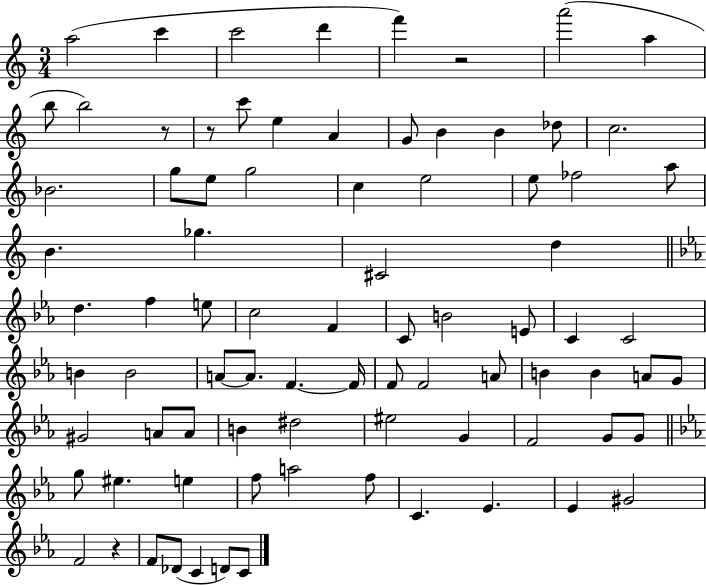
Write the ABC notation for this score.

X:1
T:
M:3/4
L:1/8
K:C
(a4 c'2 | c'4 d'2 | f'2) z4 | (a'4 a2 |
b b4) z | z c' e2 A2 | G B2 B2 _d | c6 |
_B6 | g e g4 | c2 e4 | e _f4 a |
B3 _g3 | ^C4 d2 ||
K:Cm
d3 f2 =e | c4 F2 | C =B4 =E | C2 C4 |
=B2 =B4 | =A- =A3/2 F3- F/2 | F F4 =A | =B2 =B2 =A G |
^G4 =A =A | =B2 ^d4 | ^e4 G2 | F4 G G ||
K:Eb
g ^e3 =e2 | f =a4 f | C3 E3 | E2 ^G4 |
F4 z2 | F (_D C2 =D) C |]